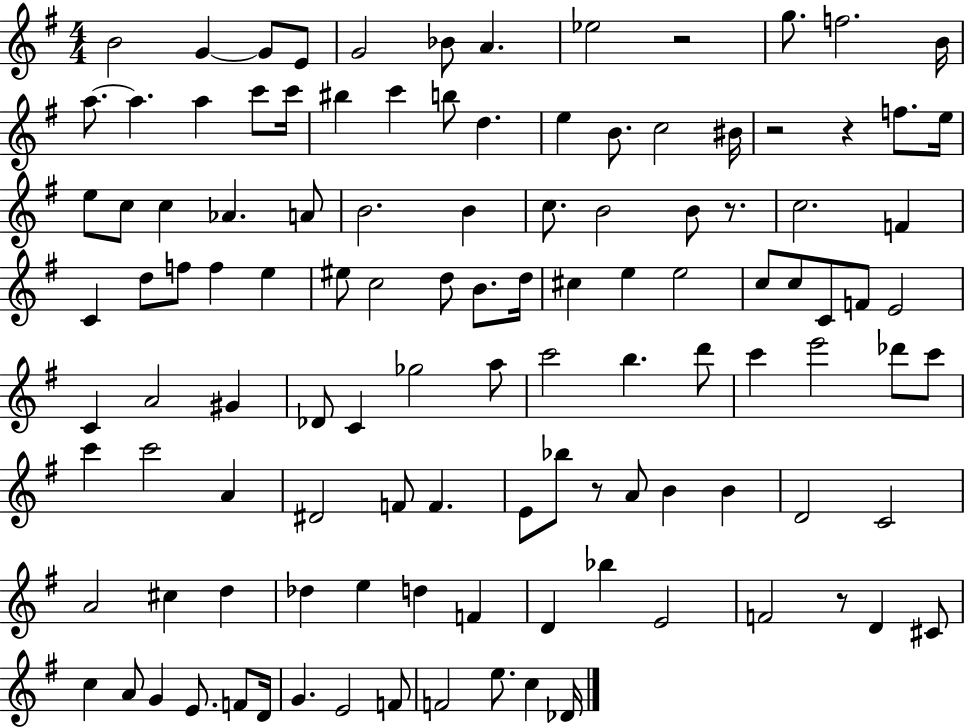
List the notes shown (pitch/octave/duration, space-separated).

B4/h G4/q G4/e E4/e G4/h Bb4/e A4/q. Eb5/h R/h G5/e. F5/h. B4/s A5/e. A5/q. A5/q C6/e C6/s B#5/q C6/q B5/e D5/q. E5/q B4/e. C5/h B#4/s R/h R/q F5/e. E5/s E5/e C5/e C5/q Ab4/q. A4/e B4/h. B4/q C5/e. B4/h B4/e R/e. C5/h. F4/q C4/q D5/e F5/e F5/q E5/q E#5/e C5/h D5/e B4/e. D5/s C#5/q E5/q E5/h C5/e C5/e C4/e F4/e E4/h C4/q A4/h G#4/q Db4/e C4/q Gb5/h A5/e C6/h B5/q. D6/e C6/q E6/h Db6/e C6/e C6/q C6/h A4/q D#4/h F4/e F4/q. E4/e Bb5/e R/e A4/e B4/q B4/q D4/h C4/h A4/h C#5/q D5/q Db5/q E5/q D5/q F4/q D4/q Bb5/q E4/h F4/h R/e D4/q C#4/e C5/q A4/e G4/q E4/e. F4/e D4/s G4/q. E4/h F4/e F4/h E5/e. C5/q Db4/s